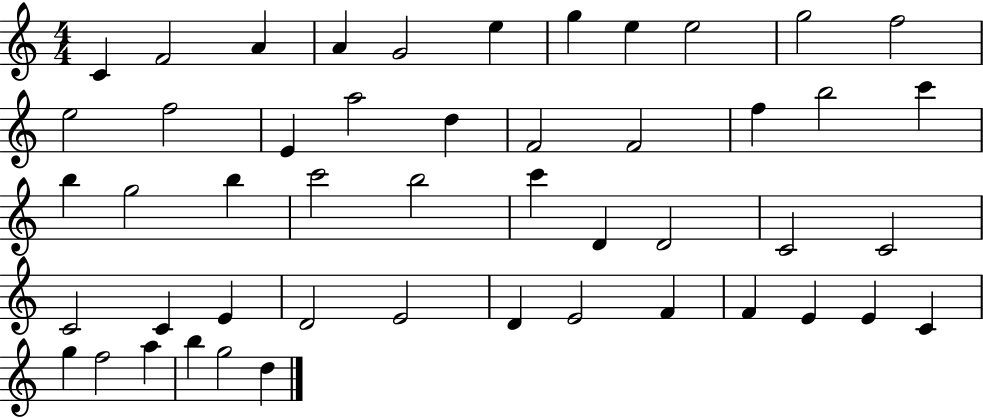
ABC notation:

X:1
T:
M:4/4
L:1/8
K:C
C2 F4 A2 | A2 G4 e2 | g2 e2 e4 | g4 f4 |
e4 f4 | E2 a4 d2 | F4 F4 | f2 b4 c'2 |
b2 g4 b2 | c'4 b4 | c'2 D2 D4 | C4 C4 |
C4 C2 E2 | D4 E4 | D2 E4 F2 | F2 E2 E2 C2 |
g2 f4 a2 | b2 g4 d2 |]